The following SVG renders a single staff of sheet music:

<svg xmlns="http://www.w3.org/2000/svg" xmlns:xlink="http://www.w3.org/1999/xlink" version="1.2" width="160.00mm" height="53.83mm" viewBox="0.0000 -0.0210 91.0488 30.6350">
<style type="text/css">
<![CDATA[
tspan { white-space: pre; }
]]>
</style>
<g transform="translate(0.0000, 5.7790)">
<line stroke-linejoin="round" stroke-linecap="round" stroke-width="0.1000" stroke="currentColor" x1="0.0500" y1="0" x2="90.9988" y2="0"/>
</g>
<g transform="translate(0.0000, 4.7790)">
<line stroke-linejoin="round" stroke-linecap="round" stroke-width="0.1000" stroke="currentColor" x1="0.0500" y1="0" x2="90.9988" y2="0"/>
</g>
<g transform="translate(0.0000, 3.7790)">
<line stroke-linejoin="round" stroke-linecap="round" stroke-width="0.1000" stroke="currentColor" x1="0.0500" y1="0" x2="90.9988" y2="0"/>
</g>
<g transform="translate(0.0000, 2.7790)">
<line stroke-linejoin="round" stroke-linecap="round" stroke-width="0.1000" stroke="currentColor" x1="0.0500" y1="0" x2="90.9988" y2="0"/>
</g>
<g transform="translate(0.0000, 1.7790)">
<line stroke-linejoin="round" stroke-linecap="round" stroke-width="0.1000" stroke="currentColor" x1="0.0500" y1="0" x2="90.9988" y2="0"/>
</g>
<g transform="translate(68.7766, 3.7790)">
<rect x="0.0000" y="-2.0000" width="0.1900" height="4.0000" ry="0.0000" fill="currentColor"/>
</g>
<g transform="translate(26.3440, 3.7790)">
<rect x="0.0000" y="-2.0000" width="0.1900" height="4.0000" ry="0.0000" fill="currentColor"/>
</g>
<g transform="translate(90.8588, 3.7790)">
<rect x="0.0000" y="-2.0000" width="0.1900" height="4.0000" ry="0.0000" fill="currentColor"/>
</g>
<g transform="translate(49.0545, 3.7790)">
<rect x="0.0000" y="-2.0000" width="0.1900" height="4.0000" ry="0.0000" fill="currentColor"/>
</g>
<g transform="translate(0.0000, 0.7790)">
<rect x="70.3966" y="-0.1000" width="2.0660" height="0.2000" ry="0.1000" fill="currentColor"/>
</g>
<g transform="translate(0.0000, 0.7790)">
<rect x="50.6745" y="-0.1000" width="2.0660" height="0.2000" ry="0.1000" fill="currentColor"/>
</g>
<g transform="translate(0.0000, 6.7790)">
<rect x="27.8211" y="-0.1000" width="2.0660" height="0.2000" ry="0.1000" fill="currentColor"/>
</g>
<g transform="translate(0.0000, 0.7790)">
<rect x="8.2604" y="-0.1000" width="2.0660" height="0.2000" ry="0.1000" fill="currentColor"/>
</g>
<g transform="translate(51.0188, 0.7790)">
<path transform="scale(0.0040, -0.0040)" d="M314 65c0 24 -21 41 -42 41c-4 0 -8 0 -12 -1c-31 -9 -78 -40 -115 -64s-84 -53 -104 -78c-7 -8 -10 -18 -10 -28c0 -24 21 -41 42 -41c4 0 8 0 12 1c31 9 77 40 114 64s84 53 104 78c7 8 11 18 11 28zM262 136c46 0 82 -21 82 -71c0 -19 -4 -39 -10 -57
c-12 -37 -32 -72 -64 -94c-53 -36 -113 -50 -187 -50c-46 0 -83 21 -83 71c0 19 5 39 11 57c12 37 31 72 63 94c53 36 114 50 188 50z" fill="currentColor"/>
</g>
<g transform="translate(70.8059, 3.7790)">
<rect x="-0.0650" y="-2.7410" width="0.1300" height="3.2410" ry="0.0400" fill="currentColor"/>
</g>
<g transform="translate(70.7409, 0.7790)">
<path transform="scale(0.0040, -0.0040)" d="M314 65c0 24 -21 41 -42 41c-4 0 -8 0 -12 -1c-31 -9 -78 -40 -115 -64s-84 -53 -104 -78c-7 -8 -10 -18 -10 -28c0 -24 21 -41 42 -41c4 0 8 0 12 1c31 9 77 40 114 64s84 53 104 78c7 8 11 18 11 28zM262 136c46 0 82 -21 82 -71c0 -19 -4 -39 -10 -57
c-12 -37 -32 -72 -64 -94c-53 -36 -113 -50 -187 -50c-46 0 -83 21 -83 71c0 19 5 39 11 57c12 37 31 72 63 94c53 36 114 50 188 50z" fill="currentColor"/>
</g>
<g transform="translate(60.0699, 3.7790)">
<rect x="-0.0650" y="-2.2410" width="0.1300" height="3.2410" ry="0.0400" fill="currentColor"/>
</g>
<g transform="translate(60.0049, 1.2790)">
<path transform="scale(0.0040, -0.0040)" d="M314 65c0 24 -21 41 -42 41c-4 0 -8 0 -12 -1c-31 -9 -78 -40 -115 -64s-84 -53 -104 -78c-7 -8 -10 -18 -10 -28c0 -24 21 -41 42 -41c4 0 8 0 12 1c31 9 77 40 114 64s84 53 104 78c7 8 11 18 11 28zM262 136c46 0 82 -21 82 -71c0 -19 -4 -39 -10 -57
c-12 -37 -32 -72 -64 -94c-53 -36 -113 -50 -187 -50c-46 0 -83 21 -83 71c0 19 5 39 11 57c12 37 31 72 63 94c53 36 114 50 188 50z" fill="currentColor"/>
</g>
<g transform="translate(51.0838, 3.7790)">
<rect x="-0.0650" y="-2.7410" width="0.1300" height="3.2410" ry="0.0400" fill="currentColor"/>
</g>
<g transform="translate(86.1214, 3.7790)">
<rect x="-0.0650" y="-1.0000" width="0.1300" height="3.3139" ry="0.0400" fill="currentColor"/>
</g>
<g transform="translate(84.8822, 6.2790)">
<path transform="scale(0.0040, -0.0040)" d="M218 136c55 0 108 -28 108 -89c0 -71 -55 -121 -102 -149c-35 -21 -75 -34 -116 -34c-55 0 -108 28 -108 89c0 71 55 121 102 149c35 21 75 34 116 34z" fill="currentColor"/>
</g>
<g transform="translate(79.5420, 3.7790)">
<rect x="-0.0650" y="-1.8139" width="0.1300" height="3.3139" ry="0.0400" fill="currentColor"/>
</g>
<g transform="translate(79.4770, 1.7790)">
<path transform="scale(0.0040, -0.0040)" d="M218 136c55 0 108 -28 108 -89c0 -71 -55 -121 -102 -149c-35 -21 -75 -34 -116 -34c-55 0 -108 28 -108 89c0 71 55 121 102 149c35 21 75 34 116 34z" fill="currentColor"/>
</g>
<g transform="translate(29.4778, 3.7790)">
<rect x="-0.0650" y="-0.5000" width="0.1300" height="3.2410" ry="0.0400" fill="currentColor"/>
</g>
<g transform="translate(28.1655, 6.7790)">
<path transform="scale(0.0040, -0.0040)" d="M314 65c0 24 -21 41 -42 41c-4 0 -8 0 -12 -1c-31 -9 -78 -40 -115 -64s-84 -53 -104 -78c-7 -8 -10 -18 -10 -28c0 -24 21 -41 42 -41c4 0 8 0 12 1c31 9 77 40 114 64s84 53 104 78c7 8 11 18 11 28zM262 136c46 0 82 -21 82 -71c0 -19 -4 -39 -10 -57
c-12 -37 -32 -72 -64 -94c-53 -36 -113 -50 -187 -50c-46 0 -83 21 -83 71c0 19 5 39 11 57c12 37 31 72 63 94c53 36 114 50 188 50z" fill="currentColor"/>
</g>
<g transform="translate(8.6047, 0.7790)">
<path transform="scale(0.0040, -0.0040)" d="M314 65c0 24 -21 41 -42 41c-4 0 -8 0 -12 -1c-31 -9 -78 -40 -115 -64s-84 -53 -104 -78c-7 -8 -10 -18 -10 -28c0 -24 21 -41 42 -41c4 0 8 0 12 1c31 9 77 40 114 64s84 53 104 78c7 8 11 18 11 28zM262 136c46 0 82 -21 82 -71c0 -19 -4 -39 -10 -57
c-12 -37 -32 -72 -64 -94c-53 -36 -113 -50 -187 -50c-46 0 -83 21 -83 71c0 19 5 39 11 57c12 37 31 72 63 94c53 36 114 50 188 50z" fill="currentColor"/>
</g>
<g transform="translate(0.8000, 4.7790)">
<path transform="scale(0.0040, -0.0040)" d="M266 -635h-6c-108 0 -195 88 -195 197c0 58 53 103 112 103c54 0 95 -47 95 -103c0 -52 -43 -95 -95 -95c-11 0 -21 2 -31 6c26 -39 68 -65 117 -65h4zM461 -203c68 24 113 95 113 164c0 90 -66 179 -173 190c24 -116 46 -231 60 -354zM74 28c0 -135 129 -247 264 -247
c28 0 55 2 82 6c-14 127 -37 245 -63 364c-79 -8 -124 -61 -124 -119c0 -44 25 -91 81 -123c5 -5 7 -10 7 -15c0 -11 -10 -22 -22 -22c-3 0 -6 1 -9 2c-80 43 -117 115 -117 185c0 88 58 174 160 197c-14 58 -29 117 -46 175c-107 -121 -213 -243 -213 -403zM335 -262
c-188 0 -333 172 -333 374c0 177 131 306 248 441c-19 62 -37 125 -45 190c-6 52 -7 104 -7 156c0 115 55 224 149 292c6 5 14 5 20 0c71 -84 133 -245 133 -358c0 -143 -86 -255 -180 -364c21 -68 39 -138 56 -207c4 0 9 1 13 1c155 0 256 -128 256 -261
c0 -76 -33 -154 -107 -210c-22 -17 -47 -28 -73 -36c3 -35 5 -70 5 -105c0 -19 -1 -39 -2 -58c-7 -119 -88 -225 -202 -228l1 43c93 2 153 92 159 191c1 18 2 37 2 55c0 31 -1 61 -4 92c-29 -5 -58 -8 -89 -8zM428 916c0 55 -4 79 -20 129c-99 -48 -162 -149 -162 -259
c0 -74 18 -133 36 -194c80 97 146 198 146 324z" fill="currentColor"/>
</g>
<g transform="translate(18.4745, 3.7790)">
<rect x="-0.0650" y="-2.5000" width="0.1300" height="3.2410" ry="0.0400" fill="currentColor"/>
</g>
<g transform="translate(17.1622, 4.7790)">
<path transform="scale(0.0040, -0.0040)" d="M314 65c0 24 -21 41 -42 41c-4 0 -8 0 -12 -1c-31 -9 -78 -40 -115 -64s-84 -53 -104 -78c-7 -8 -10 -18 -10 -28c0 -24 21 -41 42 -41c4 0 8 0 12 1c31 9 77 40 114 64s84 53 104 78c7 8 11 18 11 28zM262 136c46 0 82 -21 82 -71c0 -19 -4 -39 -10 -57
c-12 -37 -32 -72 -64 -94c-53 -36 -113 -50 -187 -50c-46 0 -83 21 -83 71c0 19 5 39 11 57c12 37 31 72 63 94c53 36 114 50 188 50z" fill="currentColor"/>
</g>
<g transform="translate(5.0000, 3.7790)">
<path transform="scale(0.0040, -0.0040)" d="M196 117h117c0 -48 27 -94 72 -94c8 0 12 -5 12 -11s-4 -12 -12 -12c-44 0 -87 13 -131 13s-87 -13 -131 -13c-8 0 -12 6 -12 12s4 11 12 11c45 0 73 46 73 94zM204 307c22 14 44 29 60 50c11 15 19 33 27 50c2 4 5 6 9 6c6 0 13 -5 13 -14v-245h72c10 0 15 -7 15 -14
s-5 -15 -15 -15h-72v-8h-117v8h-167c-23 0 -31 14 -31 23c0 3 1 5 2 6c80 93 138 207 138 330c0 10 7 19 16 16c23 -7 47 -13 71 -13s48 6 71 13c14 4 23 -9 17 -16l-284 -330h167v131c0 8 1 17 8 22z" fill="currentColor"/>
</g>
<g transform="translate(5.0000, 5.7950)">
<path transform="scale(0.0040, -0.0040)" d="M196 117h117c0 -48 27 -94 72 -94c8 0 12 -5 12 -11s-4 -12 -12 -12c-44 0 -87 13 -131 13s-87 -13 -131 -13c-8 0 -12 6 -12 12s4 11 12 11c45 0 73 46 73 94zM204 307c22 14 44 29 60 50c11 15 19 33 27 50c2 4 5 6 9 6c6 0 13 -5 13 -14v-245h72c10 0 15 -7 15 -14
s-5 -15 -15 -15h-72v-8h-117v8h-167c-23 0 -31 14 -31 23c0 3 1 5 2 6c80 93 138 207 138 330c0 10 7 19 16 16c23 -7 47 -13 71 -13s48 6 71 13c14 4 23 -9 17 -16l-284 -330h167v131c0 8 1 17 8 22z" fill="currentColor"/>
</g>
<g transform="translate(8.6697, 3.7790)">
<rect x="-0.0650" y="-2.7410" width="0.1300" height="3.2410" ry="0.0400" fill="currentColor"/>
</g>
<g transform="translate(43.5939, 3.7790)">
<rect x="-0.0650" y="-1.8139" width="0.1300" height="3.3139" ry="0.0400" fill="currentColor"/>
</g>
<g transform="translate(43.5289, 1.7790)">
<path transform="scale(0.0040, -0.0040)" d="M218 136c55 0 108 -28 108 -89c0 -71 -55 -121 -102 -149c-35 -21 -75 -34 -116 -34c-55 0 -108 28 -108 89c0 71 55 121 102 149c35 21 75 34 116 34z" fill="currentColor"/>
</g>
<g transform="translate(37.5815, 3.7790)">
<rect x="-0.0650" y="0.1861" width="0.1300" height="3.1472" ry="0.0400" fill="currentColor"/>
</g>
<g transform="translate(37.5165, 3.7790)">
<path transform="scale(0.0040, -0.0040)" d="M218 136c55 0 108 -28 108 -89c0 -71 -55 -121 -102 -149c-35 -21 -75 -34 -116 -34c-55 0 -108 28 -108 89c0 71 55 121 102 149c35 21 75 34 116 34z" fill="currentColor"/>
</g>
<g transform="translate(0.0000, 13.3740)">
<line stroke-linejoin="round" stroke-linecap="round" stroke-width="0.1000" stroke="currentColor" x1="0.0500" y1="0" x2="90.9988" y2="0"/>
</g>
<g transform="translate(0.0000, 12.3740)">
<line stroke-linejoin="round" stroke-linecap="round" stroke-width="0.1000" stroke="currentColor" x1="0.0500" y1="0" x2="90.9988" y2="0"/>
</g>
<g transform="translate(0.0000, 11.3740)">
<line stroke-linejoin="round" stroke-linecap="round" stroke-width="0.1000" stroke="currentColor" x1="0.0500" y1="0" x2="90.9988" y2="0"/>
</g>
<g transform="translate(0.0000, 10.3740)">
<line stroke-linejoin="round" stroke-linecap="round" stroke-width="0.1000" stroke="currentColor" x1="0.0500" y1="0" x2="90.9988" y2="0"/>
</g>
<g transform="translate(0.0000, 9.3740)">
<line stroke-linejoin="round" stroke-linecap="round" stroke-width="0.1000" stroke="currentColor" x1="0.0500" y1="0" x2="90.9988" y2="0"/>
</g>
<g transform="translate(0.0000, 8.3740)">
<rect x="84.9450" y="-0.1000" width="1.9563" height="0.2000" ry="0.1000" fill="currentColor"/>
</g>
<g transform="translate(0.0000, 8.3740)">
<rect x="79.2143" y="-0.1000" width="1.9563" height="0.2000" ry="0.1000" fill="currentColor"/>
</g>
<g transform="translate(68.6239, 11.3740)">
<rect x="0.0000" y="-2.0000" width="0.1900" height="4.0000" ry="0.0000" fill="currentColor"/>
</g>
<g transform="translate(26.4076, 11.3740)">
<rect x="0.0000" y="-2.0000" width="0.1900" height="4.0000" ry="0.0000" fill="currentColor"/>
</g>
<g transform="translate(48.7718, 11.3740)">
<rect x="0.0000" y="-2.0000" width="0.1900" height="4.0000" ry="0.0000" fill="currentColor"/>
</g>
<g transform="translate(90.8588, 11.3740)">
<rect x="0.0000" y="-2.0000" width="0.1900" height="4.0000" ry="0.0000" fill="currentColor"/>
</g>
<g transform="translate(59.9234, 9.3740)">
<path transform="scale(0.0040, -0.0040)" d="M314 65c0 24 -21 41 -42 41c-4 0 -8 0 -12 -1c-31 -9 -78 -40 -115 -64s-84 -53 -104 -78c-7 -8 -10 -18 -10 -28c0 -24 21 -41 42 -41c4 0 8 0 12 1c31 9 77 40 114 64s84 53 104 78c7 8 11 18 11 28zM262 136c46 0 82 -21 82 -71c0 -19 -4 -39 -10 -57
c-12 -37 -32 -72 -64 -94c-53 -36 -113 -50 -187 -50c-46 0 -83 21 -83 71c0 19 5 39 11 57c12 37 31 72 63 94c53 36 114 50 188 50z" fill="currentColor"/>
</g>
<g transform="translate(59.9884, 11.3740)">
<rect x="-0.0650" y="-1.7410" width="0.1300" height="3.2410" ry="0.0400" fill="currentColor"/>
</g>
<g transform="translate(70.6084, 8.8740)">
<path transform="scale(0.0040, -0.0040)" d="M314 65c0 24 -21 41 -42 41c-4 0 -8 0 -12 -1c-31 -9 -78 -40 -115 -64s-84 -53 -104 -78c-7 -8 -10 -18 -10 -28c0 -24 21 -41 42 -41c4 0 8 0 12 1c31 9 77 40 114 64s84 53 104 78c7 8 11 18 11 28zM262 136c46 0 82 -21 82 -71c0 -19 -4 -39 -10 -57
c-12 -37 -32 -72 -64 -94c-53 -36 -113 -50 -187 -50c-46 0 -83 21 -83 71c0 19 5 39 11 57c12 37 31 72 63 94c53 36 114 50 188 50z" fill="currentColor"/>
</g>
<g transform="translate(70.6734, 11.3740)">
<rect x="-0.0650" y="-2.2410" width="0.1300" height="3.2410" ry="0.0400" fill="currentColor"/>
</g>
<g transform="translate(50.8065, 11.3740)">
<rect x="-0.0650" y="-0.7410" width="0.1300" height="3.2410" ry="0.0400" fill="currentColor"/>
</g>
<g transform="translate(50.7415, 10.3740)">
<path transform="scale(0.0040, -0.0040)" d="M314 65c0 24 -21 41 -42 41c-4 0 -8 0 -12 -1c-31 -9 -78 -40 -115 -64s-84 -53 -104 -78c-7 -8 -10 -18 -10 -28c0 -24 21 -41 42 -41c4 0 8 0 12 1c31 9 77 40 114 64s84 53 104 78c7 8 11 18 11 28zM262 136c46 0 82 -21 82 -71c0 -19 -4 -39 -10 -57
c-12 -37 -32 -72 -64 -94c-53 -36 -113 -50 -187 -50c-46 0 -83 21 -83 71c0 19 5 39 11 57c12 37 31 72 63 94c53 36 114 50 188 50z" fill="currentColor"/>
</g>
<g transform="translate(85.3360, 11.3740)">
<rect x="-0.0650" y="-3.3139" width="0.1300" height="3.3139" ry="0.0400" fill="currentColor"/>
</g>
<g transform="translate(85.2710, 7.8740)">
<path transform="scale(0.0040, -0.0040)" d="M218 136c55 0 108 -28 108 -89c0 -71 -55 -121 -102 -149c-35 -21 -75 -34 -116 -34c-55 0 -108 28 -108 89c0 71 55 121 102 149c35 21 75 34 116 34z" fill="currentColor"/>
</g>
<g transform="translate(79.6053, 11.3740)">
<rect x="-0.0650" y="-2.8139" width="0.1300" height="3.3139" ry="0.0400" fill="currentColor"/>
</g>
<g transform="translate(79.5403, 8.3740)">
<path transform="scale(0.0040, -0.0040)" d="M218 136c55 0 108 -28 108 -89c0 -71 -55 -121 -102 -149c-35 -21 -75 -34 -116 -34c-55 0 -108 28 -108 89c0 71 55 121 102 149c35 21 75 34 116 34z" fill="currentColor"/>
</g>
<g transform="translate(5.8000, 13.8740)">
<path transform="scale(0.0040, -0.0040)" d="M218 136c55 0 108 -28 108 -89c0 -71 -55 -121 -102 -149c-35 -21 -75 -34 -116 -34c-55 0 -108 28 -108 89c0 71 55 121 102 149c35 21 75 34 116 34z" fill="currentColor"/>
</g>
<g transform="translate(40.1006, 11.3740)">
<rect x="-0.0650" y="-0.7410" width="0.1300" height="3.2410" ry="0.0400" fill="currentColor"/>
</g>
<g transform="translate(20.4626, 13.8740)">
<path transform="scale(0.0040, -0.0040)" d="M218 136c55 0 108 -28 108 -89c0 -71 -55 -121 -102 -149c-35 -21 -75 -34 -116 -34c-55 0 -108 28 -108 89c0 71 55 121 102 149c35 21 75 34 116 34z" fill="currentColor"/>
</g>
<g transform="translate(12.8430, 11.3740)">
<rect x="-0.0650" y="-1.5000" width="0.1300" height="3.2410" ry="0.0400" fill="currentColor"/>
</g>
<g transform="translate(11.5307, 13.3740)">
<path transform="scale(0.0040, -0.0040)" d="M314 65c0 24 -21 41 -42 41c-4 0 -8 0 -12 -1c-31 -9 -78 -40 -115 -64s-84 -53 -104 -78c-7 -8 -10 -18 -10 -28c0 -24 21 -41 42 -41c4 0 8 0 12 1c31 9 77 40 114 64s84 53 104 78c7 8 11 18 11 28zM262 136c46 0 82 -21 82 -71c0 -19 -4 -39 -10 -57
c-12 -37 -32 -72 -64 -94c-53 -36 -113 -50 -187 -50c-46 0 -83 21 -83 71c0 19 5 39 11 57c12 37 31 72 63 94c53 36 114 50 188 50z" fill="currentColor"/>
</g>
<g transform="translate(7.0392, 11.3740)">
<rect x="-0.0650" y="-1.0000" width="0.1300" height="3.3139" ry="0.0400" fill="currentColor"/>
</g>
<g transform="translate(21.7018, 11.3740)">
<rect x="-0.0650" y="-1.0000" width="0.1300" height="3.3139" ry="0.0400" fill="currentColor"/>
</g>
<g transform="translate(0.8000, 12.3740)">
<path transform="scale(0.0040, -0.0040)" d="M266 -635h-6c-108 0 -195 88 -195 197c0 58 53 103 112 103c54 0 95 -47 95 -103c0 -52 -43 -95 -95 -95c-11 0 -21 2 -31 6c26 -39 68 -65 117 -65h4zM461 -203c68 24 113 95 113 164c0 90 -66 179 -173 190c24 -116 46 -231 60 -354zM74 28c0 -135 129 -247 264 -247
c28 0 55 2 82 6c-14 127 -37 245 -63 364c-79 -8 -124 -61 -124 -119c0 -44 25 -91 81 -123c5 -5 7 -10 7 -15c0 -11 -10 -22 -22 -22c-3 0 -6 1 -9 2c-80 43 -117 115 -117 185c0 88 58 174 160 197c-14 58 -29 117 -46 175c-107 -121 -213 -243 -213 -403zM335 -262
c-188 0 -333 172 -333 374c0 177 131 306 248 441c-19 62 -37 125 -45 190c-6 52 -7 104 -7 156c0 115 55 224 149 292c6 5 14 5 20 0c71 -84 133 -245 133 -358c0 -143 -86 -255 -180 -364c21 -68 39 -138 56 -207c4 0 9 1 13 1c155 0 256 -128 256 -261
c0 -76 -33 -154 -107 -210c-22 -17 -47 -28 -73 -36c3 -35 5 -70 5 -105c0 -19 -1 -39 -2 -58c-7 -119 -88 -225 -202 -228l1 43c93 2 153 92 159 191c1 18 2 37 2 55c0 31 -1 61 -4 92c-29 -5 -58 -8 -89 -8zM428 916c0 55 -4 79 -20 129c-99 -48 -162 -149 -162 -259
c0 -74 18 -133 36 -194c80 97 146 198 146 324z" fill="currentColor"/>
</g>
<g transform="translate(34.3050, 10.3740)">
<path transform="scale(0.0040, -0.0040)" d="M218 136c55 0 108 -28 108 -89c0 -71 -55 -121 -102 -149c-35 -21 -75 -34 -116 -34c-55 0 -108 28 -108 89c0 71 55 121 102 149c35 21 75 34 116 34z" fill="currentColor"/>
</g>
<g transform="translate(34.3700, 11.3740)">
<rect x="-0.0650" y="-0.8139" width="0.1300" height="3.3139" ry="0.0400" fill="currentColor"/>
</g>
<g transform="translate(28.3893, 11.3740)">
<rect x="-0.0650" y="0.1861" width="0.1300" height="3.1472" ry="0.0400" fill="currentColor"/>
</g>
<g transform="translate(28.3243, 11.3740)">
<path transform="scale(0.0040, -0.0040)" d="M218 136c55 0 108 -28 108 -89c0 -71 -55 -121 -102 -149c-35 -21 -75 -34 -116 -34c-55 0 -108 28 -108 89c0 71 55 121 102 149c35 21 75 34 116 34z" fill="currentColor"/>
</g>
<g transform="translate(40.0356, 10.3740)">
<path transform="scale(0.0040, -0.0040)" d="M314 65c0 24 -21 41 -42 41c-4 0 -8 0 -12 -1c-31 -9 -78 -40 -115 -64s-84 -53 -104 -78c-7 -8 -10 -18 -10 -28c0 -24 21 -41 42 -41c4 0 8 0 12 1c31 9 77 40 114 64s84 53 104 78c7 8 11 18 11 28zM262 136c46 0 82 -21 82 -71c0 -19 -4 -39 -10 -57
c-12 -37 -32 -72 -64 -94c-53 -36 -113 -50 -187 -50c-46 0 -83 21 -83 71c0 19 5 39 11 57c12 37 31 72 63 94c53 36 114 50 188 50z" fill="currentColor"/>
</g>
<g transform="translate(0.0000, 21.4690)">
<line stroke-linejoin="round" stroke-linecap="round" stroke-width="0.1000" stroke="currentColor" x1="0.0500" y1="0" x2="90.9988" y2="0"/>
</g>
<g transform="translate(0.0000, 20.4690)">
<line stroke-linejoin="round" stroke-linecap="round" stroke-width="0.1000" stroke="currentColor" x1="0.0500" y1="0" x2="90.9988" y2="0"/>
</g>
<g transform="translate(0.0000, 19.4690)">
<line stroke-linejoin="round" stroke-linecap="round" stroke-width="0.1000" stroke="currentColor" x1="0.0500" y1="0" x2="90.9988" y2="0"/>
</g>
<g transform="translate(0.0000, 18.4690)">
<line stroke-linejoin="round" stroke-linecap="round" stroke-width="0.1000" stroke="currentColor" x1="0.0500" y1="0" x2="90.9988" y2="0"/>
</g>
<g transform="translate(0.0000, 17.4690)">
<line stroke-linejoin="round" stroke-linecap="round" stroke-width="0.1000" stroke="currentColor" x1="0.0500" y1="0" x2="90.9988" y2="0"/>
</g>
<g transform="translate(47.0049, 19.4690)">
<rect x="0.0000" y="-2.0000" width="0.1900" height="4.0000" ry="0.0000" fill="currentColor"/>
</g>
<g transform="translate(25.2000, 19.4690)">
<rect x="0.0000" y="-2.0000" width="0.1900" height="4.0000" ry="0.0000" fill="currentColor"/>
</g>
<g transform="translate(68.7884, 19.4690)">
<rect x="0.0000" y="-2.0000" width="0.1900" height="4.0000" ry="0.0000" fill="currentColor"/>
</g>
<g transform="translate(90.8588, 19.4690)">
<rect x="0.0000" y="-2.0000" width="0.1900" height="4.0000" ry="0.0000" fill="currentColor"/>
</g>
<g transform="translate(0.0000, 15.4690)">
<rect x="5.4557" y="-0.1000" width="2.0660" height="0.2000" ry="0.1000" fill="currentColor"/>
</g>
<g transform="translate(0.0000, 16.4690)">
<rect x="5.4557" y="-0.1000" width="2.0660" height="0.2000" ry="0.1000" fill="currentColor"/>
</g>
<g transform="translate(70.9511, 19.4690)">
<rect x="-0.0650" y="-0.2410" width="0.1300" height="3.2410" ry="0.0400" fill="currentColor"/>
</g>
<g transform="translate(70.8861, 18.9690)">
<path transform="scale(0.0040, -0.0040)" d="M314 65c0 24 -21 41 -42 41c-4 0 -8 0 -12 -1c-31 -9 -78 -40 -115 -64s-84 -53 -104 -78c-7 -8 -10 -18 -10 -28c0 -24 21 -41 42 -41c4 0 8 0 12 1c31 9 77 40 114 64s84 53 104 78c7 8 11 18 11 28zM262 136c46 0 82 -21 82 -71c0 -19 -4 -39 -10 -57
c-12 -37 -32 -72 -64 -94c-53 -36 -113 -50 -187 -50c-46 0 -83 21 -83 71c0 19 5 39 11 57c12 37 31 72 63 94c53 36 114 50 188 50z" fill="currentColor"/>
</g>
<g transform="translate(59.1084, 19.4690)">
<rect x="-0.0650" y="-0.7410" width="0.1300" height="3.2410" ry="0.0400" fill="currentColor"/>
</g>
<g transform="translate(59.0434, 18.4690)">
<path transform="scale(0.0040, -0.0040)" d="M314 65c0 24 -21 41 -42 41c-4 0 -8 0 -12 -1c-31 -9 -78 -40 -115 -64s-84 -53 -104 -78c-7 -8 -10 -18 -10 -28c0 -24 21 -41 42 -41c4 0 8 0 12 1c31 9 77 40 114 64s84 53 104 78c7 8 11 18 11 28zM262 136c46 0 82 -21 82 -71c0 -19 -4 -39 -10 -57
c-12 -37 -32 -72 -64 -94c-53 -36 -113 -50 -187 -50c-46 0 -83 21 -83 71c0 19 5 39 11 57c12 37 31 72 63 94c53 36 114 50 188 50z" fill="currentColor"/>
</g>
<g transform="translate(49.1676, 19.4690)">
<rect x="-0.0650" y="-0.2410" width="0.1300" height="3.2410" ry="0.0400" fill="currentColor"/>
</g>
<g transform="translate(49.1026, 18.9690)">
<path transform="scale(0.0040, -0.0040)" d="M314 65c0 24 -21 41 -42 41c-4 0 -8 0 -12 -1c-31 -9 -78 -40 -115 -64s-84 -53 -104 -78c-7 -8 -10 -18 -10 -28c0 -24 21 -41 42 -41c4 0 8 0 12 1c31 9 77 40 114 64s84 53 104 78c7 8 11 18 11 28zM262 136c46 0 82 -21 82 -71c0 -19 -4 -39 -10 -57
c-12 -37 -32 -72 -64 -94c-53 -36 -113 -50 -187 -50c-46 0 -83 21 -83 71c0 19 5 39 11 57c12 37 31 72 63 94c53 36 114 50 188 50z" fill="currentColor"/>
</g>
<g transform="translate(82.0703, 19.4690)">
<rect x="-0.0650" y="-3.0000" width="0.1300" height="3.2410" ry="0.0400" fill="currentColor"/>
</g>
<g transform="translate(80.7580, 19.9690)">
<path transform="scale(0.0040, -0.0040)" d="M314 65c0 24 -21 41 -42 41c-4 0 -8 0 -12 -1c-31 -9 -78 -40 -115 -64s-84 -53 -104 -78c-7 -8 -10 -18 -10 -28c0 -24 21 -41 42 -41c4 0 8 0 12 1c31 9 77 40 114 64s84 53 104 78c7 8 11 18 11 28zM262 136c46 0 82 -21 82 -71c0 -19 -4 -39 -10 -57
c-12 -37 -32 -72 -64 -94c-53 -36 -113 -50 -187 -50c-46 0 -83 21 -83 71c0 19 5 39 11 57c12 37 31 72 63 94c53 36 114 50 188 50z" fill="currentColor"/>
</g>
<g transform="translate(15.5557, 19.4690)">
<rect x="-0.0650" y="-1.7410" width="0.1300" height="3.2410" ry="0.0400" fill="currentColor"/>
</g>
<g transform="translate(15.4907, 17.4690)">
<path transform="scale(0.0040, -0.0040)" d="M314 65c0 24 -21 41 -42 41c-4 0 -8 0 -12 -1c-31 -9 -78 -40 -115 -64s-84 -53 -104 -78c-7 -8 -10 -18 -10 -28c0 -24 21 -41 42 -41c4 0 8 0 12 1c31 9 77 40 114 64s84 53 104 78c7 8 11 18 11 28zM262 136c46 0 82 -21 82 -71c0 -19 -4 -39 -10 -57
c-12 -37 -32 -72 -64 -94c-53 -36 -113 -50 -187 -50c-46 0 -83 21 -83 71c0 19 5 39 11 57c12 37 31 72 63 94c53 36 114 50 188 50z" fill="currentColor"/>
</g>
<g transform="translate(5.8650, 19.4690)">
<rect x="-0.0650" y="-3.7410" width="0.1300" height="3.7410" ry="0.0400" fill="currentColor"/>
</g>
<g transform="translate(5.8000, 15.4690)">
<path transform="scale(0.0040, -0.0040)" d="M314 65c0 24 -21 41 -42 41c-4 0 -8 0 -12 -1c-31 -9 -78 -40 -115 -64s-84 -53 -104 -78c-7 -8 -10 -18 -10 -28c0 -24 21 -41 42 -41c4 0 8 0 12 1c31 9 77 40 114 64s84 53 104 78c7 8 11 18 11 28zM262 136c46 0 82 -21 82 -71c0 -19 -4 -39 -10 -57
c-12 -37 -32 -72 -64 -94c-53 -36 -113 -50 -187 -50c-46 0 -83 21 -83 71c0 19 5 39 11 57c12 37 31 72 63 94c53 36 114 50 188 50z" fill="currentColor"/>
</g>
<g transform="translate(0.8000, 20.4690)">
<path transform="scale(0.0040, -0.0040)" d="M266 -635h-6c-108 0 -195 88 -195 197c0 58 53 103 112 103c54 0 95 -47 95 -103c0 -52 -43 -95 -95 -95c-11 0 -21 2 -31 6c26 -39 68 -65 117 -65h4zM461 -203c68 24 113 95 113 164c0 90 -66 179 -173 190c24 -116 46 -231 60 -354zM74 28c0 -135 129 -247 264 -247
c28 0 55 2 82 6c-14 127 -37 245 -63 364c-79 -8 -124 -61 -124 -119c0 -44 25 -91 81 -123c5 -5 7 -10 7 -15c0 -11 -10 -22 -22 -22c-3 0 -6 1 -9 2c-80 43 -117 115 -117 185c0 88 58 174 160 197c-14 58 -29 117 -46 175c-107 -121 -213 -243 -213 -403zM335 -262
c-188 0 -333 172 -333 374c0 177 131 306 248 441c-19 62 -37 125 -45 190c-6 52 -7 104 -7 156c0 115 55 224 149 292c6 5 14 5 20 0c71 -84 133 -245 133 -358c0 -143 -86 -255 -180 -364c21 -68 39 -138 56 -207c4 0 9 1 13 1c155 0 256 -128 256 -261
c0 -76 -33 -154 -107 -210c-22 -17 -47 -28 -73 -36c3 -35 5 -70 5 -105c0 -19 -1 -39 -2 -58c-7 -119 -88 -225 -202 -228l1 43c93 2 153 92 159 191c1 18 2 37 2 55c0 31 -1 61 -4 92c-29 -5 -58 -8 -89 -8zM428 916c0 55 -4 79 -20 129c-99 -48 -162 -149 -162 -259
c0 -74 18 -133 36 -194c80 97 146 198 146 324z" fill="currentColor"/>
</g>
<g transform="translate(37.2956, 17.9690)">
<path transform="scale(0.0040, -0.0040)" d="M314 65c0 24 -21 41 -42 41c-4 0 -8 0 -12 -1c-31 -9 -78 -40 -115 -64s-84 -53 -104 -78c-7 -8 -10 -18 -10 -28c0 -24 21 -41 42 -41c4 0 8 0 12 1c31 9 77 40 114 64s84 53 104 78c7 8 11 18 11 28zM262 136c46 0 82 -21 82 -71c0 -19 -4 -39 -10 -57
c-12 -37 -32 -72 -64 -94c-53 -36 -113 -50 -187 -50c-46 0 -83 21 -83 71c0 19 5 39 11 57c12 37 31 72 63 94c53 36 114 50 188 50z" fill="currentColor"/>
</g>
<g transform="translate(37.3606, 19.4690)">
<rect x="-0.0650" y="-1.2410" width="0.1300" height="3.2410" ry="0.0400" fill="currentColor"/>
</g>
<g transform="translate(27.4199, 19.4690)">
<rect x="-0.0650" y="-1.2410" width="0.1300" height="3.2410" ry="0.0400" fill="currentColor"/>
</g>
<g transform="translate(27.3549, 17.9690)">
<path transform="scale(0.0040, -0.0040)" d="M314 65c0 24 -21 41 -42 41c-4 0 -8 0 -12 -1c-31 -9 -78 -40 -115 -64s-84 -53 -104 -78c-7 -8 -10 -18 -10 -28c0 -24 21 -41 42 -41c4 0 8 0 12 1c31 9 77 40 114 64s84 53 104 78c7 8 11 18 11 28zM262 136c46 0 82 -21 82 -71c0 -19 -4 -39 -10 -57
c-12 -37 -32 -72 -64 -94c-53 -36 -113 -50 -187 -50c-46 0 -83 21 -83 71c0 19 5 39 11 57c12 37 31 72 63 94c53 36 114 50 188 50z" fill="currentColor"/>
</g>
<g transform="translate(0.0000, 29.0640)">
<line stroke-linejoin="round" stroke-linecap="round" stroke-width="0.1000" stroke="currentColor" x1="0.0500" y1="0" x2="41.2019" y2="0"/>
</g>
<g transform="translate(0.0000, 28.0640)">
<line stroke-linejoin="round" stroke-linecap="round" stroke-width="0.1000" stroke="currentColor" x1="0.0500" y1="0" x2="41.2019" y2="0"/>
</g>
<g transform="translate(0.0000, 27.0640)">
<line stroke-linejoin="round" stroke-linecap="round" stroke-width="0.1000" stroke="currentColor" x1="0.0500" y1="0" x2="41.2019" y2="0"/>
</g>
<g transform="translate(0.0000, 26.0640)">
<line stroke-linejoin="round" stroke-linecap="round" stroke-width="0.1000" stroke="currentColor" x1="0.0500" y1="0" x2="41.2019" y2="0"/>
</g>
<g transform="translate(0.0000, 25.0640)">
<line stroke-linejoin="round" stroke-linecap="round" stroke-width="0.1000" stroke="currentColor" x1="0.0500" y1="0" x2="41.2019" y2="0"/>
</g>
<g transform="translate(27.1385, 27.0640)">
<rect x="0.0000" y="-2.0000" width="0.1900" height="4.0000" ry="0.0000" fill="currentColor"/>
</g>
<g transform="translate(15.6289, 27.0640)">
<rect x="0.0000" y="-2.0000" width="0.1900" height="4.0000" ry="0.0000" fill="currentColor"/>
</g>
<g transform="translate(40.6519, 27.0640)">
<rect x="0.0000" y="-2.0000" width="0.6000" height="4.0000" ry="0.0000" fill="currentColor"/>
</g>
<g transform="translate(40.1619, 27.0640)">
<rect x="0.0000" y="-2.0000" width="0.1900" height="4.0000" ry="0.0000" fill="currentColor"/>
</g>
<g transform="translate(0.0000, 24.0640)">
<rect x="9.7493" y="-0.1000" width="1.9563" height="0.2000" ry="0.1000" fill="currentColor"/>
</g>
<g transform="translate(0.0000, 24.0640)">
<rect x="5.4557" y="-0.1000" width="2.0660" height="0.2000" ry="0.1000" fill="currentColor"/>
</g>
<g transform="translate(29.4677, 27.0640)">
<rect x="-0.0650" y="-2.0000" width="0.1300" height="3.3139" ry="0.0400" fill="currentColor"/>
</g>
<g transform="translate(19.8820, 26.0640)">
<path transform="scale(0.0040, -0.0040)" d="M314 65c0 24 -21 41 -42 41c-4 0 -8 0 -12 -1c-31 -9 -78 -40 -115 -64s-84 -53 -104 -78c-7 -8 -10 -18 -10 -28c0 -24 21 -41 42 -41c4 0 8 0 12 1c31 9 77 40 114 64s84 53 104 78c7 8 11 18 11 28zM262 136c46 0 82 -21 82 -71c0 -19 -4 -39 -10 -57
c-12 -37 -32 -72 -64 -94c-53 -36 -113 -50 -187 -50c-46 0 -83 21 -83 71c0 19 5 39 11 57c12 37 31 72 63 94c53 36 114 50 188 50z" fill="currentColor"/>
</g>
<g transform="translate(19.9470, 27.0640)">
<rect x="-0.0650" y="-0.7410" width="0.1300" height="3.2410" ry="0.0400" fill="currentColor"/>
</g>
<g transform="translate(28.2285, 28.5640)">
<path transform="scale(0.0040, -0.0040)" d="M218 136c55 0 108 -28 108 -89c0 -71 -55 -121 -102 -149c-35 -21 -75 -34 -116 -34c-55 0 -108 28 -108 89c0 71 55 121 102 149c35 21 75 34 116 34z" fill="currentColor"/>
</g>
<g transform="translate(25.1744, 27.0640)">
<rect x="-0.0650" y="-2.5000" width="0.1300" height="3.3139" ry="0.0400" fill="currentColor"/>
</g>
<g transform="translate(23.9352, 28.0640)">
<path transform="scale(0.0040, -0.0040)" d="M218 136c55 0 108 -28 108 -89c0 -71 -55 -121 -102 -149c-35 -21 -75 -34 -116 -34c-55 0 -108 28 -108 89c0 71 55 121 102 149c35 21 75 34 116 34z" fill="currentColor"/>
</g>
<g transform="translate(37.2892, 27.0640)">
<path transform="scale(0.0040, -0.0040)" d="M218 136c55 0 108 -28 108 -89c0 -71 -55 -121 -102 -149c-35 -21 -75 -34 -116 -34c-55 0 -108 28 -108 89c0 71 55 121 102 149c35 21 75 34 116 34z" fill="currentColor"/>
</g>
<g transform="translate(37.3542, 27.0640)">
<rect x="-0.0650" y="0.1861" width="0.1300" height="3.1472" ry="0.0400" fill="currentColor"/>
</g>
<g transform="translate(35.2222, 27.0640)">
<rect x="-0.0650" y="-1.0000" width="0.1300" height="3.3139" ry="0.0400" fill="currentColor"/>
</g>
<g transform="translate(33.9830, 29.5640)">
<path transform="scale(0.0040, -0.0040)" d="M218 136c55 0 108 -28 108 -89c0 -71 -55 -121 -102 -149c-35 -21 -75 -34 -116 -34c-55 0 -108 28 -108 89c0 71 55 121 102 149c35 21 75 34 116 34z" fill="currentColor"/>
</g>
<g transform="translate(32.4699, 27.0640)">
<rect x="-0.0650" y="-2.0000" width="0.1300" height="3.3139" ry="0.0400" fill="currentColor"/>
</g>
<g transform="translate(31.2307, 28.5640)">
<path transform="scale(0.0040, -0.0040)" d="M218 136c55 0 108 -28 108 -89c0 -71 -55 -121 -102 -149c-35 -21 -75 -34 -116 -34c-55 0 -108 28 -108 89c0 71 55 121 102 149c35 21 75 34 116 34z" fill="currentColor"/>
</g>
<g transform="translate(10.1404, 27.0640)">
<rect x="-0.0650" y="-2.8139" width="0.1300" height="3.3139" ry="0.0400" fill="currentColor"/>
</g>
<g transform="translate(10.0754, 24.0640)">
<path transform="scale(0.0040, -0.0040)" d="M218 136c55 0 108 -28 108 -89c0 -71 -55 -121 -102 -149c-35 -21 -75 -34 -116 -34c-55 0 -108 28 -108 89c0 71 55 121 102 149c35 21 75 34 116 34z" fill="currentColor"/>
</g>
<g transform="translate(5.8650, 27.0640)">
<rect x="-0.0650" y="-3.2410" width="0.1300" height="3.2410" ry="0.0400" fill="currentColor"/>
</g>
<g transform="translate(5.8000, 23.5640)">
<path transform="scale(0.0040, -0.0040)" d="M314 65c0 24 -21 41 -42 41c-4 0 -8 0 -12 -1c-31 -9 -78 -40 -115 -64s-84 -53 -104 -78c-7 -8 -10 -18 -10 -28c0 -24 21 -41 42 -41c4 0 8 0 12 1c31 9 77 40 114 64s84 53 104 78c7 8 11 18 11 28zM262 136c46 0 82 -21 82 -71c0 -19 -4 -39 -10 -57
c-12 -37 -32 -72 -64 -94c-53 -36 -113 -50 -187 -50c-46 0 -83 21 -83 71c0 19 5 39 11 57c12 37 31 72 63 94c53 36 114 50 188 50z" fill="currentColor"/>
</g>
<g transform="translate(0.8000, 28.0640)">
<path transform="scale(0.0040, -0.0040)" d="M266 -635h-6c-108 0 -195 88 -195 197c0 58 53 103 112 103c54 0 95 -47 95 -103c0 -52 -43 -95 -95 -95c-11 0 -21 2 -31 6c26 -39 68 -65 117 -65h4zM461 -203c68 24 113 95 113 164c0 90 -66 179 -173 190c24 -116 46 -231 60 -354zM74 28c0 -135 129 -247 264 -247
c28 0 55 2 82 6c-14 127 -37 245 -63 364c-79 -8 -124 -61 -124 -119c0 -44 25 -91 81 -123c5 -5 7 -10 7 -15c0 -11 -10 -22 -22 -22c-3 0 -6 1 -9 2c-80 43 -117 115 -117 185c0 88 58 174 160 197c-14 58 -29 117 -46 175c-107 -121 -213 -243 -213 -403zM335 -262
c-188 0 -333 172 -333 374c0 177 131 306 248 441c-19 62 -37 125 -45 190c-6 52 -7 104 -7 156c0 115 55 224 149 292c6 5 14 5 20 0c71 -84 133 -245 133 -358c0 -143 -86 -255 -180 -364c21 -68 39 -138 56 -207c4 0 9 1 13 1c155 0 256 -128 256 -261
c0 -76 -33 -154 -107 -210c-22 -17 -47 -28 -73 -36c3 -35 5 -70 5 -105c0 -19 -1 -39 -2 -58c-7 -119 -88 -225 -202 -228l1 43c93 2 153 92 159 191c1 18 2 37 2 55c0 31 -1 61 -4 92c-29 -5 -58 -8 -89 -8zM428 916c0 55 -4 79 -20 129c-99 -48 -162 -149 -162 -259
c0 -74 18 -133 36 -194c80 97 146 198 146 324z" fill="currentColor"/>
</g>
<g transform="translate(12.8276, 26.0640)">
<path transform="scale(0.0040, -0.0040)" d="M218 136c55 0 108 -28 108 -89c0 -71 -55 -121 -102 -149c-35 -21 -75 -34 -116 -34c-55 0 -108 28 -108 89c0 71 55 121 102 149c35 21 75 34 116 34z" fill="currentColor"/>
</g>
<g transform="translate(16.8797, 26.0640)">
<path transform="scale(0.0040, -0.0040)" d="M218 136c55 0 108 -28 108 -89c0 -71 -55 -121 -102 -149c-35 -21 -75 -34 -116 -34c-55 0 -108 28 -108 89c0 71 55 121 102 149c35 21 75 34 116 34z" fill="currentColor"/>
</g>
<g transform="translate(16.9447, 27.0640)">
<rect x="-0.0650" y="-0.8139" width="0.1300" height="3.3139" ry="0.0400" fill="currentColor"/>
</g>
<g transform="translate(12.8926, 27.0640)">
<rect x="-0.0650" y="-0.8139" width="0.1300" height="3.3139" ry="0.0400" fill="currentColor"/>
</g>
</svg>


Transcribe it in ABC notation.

X:1
T:
M:4/4
L:1/8
K:C
a4 G4 | C4 B2 f2 | a4 g4 | a4 f2 D2 |
D2 E4 D2 | B2 d2 d4 | d4 f4 | g4 a2 b2 |
c'4 f4 | e4 e4 | c4 d4 | c4 A4 |
b4 a2 d2 | d2 d4 G2 | F2 F2 D2 B2 |]